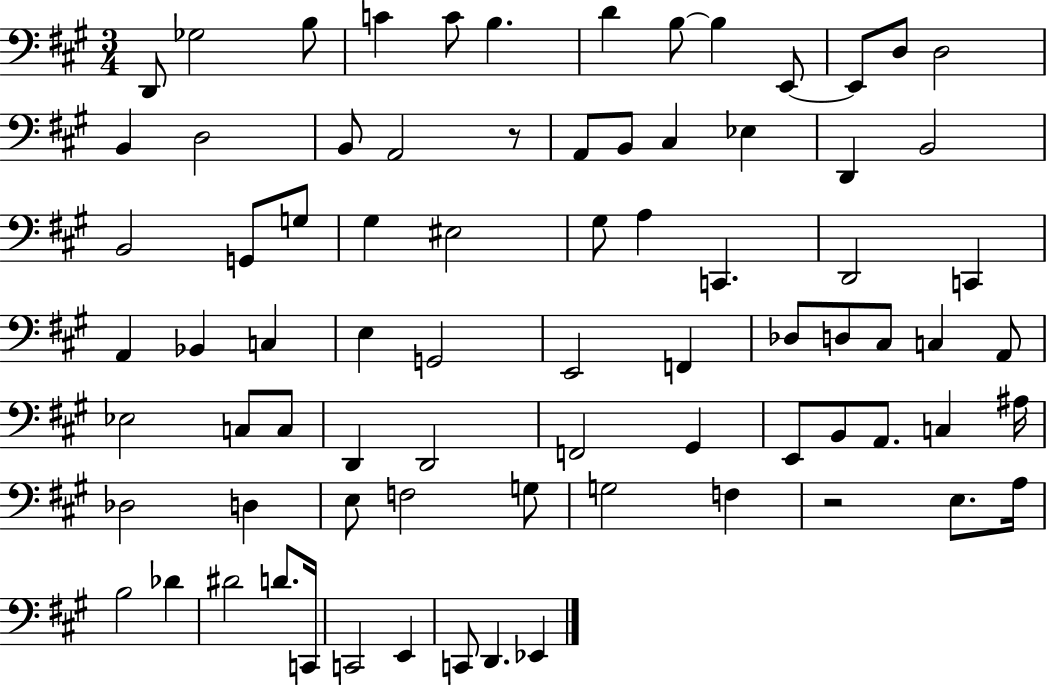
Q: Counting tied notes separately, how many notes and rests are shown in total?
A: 78